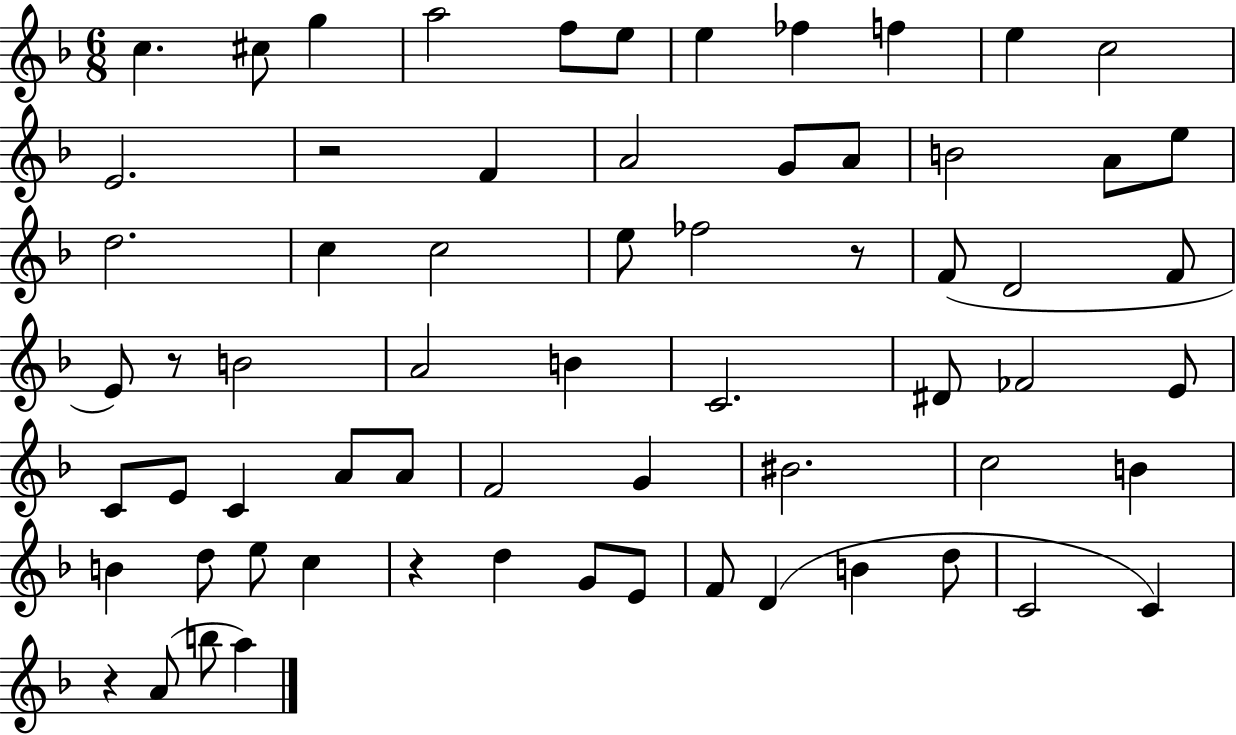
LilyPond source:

{
  \clef treble
  \numericTimeSignature
  \time 6/8
  \key f \major
  c''4. cis''8 g''4 | a''2 f''8 e''8 | e''4 fes''4 f''4 | e''4 c''2 | \break e'2. | r2 f'4 | a'2 g'8 a'8 | b'2 a'8 e''8 | \break d''2. | c''4 c''2 | e''8 fes''2 r8 | f'8( d'2 f'8 | \break e'8) r8 b'2 | a'2 b'4 | c'2. | dis'8 fes'2 e'8 | \break c'8 e'8 c'4 a'8 a'8 | f'2 g'4 | bis'2. | c''2 b'4 | \break b'4 d''8 e''8 c''4 | r4 d''4 g'8 e'8 | f'8 d'4( b'4 d''8 | c'2 c'4) | \break r4 a'8( b''8 a''4) | \bar "|."
}